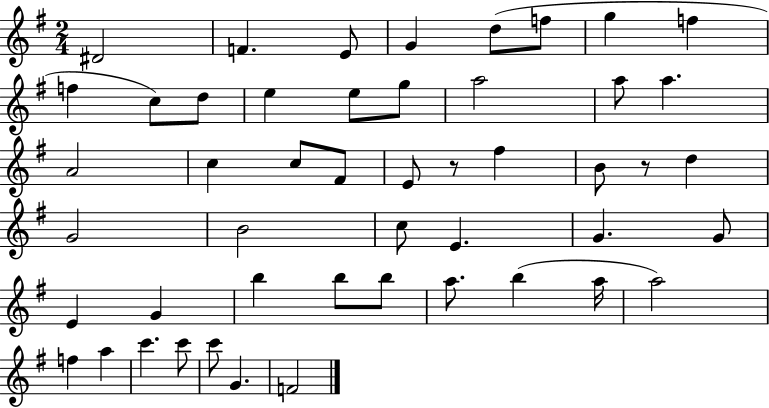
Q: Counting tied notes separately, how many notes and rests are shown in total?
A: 49